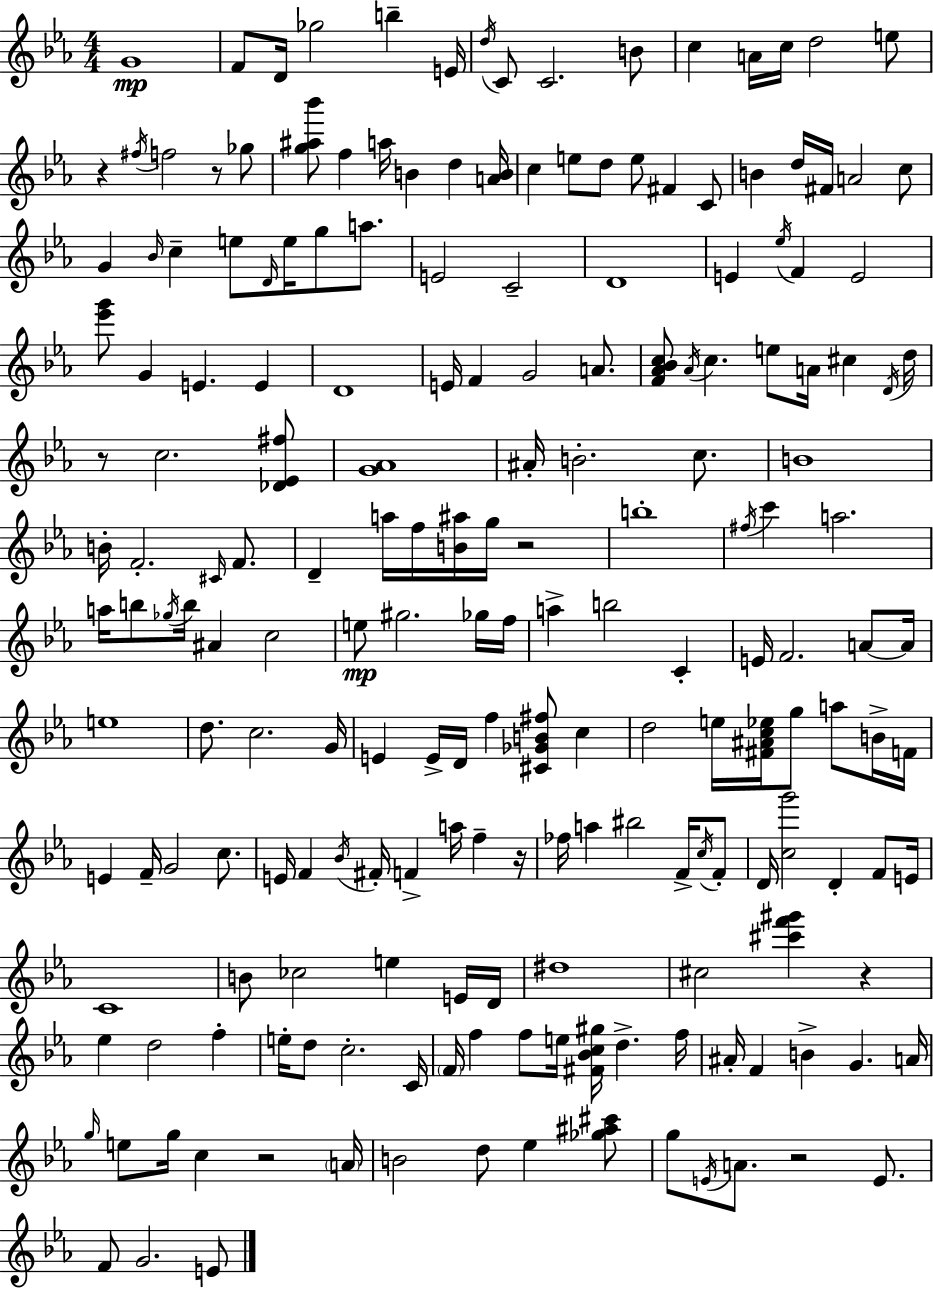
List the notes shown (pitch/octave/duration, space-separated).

G4/w F4/e D4/s Gb5/h B5/q E4/s {D5/s} C4/e C4/h. B4/e C5/q A4/s C5/s D5/h E5/e R/q {F#5/s} F5/h R/e Gb5/e [G5,A#5,Bb6]/e F5/q A5/s B4/q D5/q [A4,B4]/s C5/q E5/e D5/e E5/e F#4/q C4/e B4/q D5/s F#4/s A4/h C5/e G4/q {Bb4/s} C5/q E5/e {D4/s} E5/s G5/e A5/e. E4/h C4/h D4/w E4/q {Eb5/s} F4/q E4/h [Eb6,G6]/e G4/q E4/q. E4/q D4/w E4/s F4/q G4/h A4/e. [F4,Ab4,Bb4,C5]/e {Ab4/s} C5/q. E5/e A4/s C#5/q {D4/s} D5/s R/e C5/h. [Db4,Eb4,F#5]/e [G4,Ab4]/w A#4/s B4/h. C5/e. B4/w B4/s F4/h. {C#4/s} F4/e. D4/q A5/s F5/s [B4,A#5]/s G5/s R/h B5/w {F#5/s} C6/q A5/h. A5/s B5/e {Gb5/s} B5/s A#4/q C5/h E5/e G#5/h. Gb5/s F5/s A5/q B5/h C4/q E4/s F4/h. A4/e A4/s E5/w D5/e. C5/h. G4/s E4/q E4/s D4/s F5/q [C#4,Gb4,B4,F#5]/e C5/q D5/h E5/s [F#4,A#4,C5,Eb5]/s G5/e A5/e B4/s F4/s E4/q F4/s G4/h C5/e. E4/s F4/q {Bb4/s} F#4/s F4/q A5/s F5/q R/s Fb5/s A5/q B#5/h F4/s {C5/s} F4/e D4/s [C5,G6]/h D4/q F4/e E4/s C4/w B4/e Cb5/h E5/q E4/s D4/s D#5/w C#5/h [C#6,F6,G#6]/q R/q Eb5/q D5/h F5/q E5/s D5/e C5/h. C4/s F4/s F5/q F5/e E5/s [F#4,Bb4,C5,G#5]/s D5/q. F5/s A#4/s F4/q B4/q G4/q. A4/s {G5/s} E5/e G5/s C5/q R/h A4/s B4/h D5/e Eb5/q [Gb5,A#5,C#6]/e G5/e {E4/s} A4/e. R/h E4/e. F4/e G4/h. E4/e